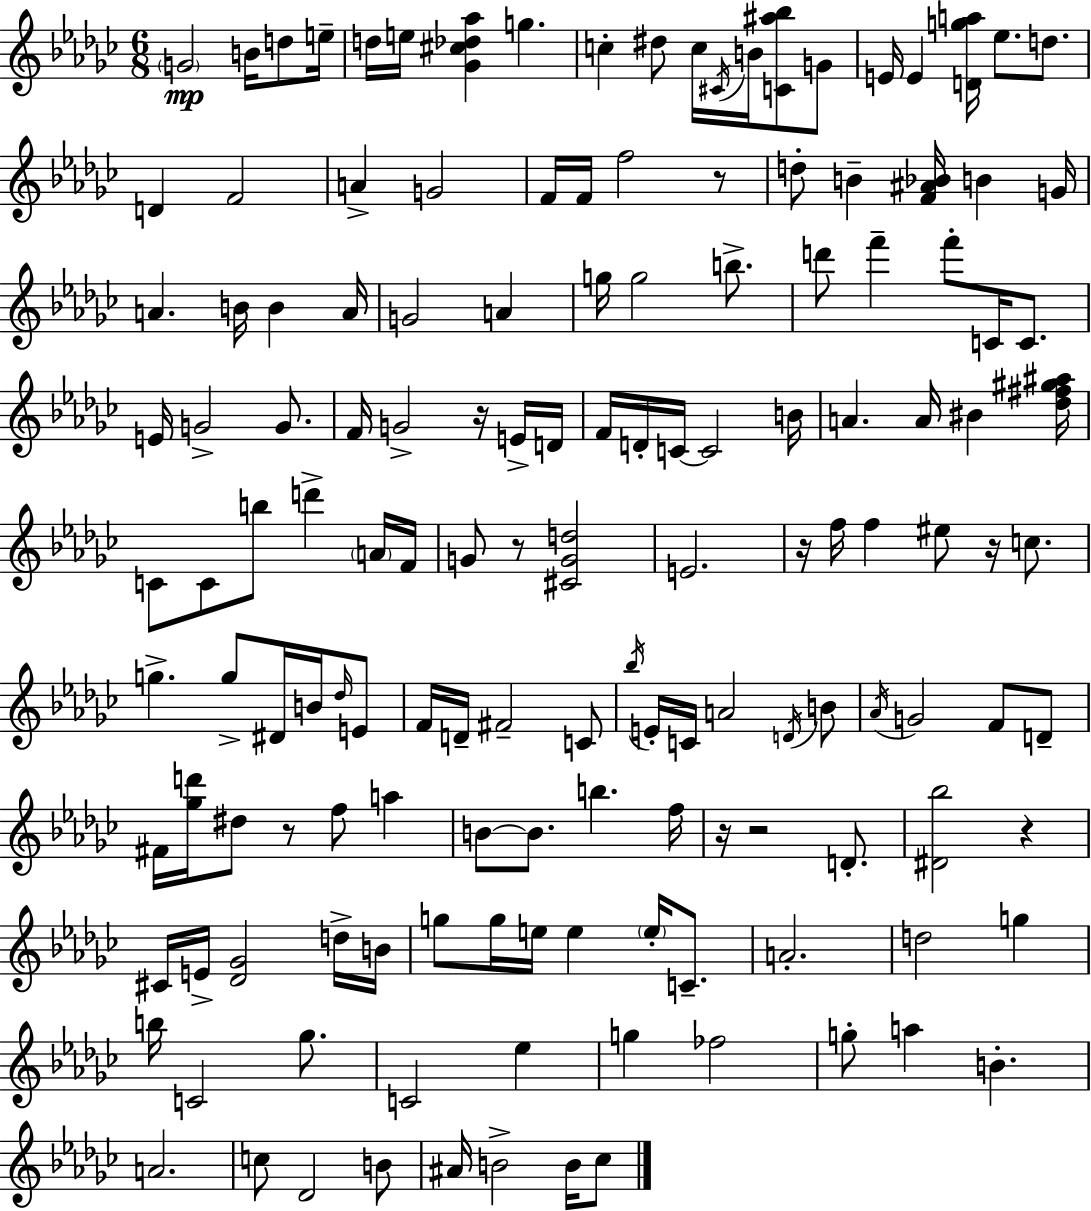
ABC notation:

X:1
T:
M:6/8
L:1/8
K:Ebm
!mp!=G4 =B/2 =d !tenuto!=e/2 | =d/2 =e/2 [G^c_da]2 =g3 | .=c2 ^d =c/2 {/^C/2} =B/2 [=C^a_b] =G | =E/2 =E2 [=D=g=a]/2 _e3/2 =d3/2 |
=D2 F4 | !accent!=A2 =G4 | F/2 F/2 f4 z | .=d !tenuto!=B2 [F^A_B]/2 =B2 =G/2 |
=A3 =B/2 =B2 =A/2 | =G4 =A2 | =g/2 =g4 !accent!=b3/2 | =d' !tenuto!f'2 .f' =C/2 =C3/2 |
=E/2 !accent!=G4 =G3/2 | F/2 !accent!=G4 z/2 !accent!=E/2 =D/2 | F/2 .=D/2 =C/2- =C4 =B/2 | =A3 =A/2 ^B2 [d^f^g^a]/2 |
=C =C =b !accent!=d'2 =A/2 F/2 | =G z [^C=G=d]4 | =E6 | z/2 f/2 f2 ^e z/2 =c3/2 |
!accent!=g3 !accent!=g ^D/2 =B/2 {_d/2} =E | F/2 !tenuto!=D/2 !tenuto!^F4 =C | {/b/2} .=E/2 =C/2 =A4 {/=D/2} =B | {/A/2} =G4 F !tenuto!=D |
^F/2 [g=d']/2 ^d z =f =a2 | =B- =B3/2 =b3 f/2 | z/2 z4 .=D3/2 | [^Db]4 z2 |
^C/2 !accent!=E/2 [DG]4 !accent!=d/2 =B/2 | =g =g/2 =e/2 =e2 .=e/2 !tenuto!=C3/2 | .=A6 | =d4 =g2 |
=b/2 =C4 g3/2 | =C4 e2 | =g2 _f4 | .=g =a2 .=B3 |
=A6 | =c D4 =B | ^A/2 !accent!=B4 =B/2 c |]